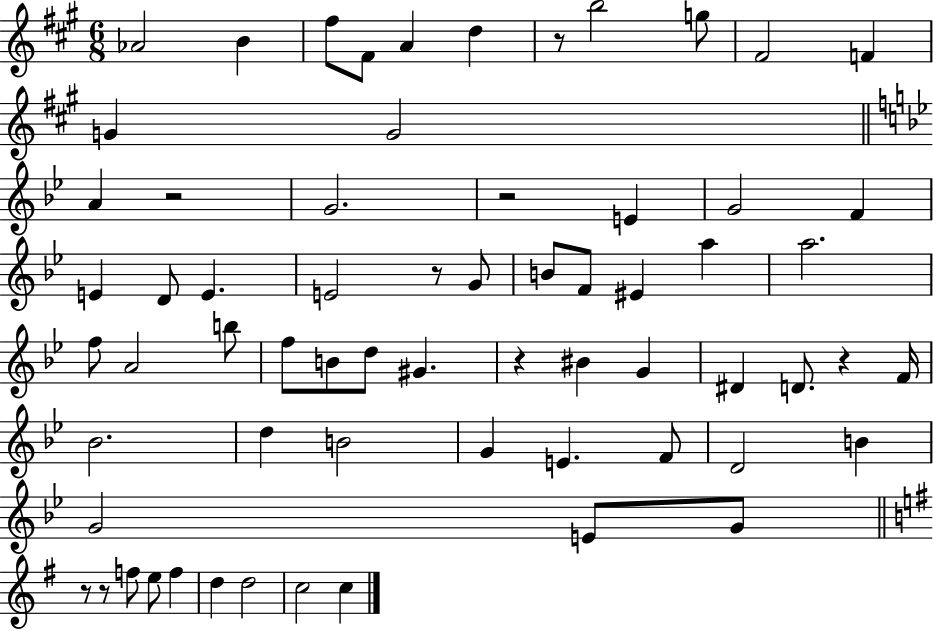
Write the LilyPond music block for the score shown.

{
  \clef treble
  \numericTimeSignature
  \time 6/8
  \key a \major
  aes'2 b'4 | fis''8 fis'8 a'4 d''4 | r8 b''2 g''8 | fis'2 f'4 | \break g'4 g'2 | \bar "||" \break \key g \minor a'4 r2 | g'2. | r2 e'4 | g'2 f'4 | \break e'4 d'8 e'4. | e'2 r8 g'8 | b'8 f'8 eis'4 a''4 | a''2. | \break f''8 a'2 b''8 | f''8 b'8 d''8 gis'4. | r4 bis'4 g'4 | dis'4 d'8. r4 f'16 | \break bes'2. | d''4 b'2 | g'4 e'4. f'8 | d'2 b'4 | \break g'2 e'8 g'8 | \bar "||" \break \key g \major r8 r8 f''8 e''8 f''4 | d''4 d''2 | c''2 c''4 | \bar "|."
}